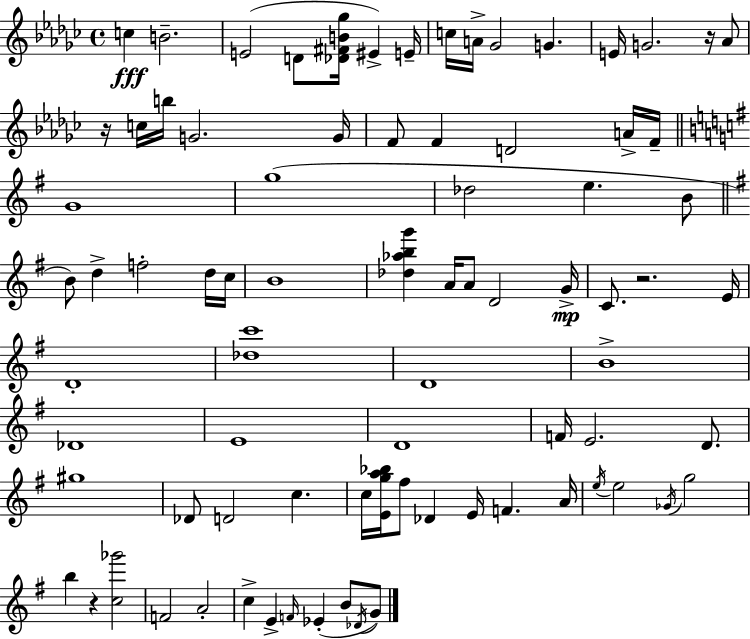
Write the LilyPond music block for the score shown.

{
  \clef treble
  \time 4/4
  \defaultTimeSignature
  \key ees \minor
  c''4\fff b'2.-- | e'2( d'8 <des' fis' b' ges''>16 eis'4->) e'16-- | c''16 a'16-> ges'2 g'4. | e'16 g'2. r16 aes'8 | \break r16 c''16 b''16 g'2. g'16 | f'8 f'4 d'2 a'16-> f'16-- | \bar "||" \break \key e \minor g'1 | g''1( | des''2 e''4. b'8 | \bar "||" \break \key g \major b'8) d''4-> f''2-. d''16 c''16 | b'1 | <des'' aes'' b'' g'''>4 a'16 a'8 d'2 g'16->\mp | c'8. r2. e'16 | \break d'1-. | <des'' c'''>1 | d'1 | b'1-> | \break des'1 | e'1 | d'1 | f'16 e'2. d'8. | \break gis''1 | des'8 d'2 c''4. | c''16 <e' g'' a'' bes''>16 fis''8 des'4 e'16 f'4. a'16 | \acciaccatura { e''16 } e''2 \acciaccatura { ges'16 } g''2 | \break b''4 r4 <c'' ges'''>2 | f'2 a'2-. | c''4-> e'4-> \grace { f'16 }( ees'4-. b'8 \acciaccatura { des'16 } g'8) | \bar "|."
}